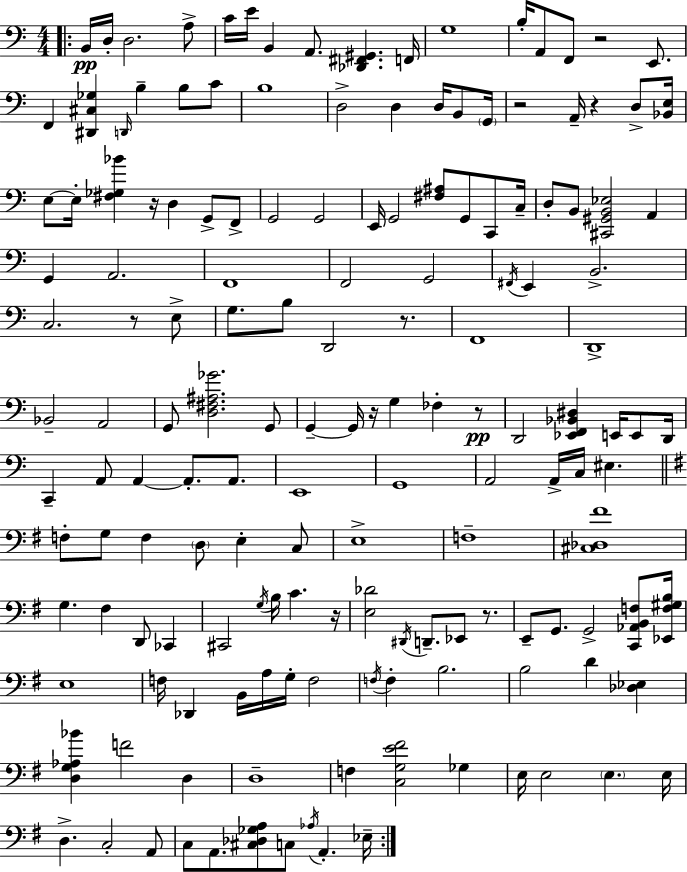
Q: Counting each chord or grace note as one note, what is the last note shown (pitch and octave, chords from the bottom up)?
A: Eb3